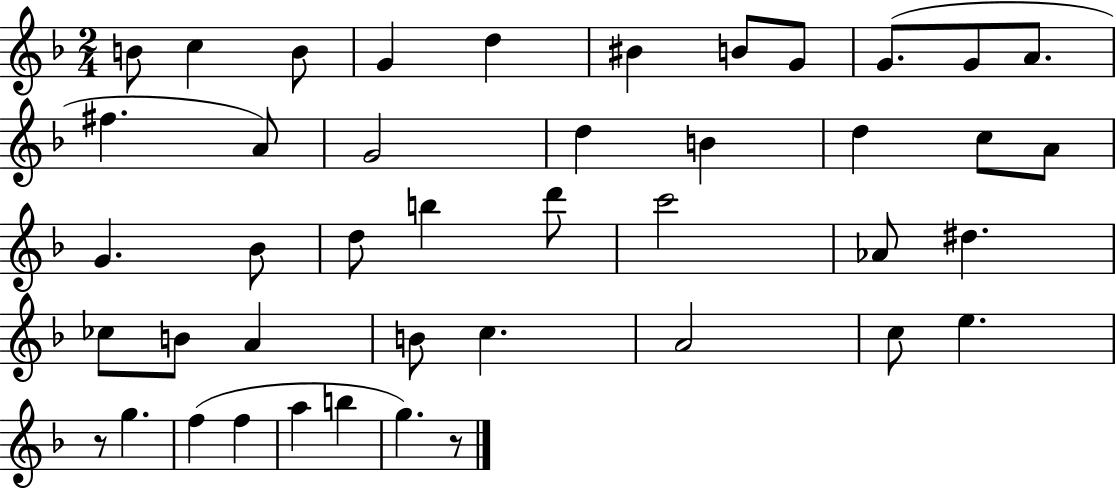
{
  \clef treble
  \numericTimeSignature
  \time 2/4
  \key f \major
  b'8 c''4 b'8 | g'4 d''4 | bis'4 b'8 g'8 | g'8.( g'8 a'8. | \break fis''4. a'8) | g'2 | d''4 b'4 | d''4 c''8 a'8 | \break g'4. bes'8 | d''8 b''4 d'''8 | c'''2 | aes'8 dis''4. | \break ces''8 b'8 a'4 | b'8 c''4. | a'2 | c''8 e''4. | \break r8 g''4. | f''4( f''4 | a''4 b''4 | g''4.) r8 | \break \bar "|."
}